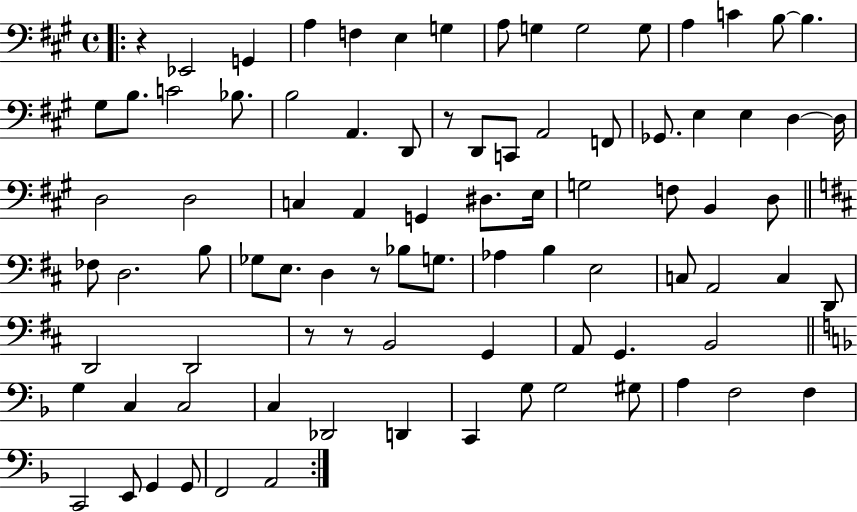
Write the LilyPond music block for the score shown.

{
  \clef bass
  \time 4/4
  \defaultTimeSignature
  \key a \major
  \repeat volta 2 { \bar ".|:" r4 ees,2 g,4 | a4 f4 e4 g4 | a8 g4 g2 g8 | a4 c'4 b8~ b4. | \break gis8 b8. c'2 bes8. | b2 a,4. d,8 | r8 d,8 c,8 a,2 f,8 | ges,8. e4 e4 d4~ d16 | \break d2 d2 | c4 a,4 g,4 dis8. e16 | g2 f8 b,4 d8 | \bar "||" \break \key d \major fes8 d2. b8 | ges8 e8. d4 r8 bes8 g8. | aes4 b4 e2 | c8 a,2 c4 d,8 | \break d,2 d,2 | r8 r8 b,2 g,4 | a,8 g,4. b,2 | \bar "||" \break \key d \minor g4 c4 c2 | c4 des,2 d,4 | c,4 g8 g2 gis8 | a4 f2 f4 | \break c,2 e,8 g,4 g,8 | f,2 a,2 | }
}